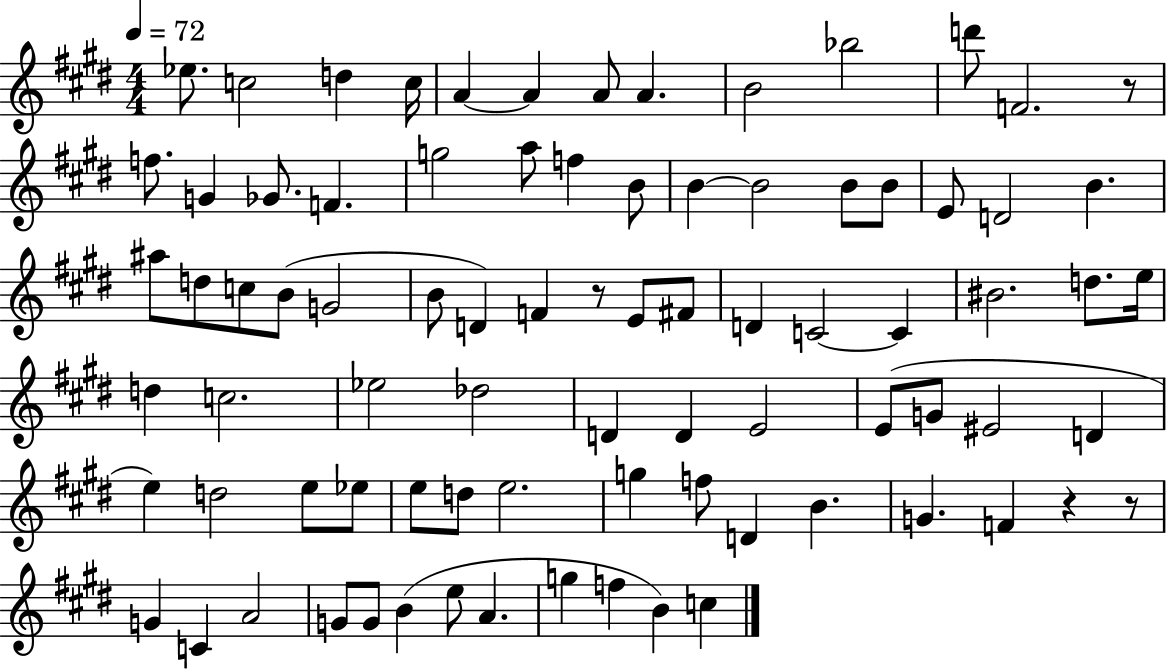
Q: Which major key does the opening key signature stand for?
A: E major